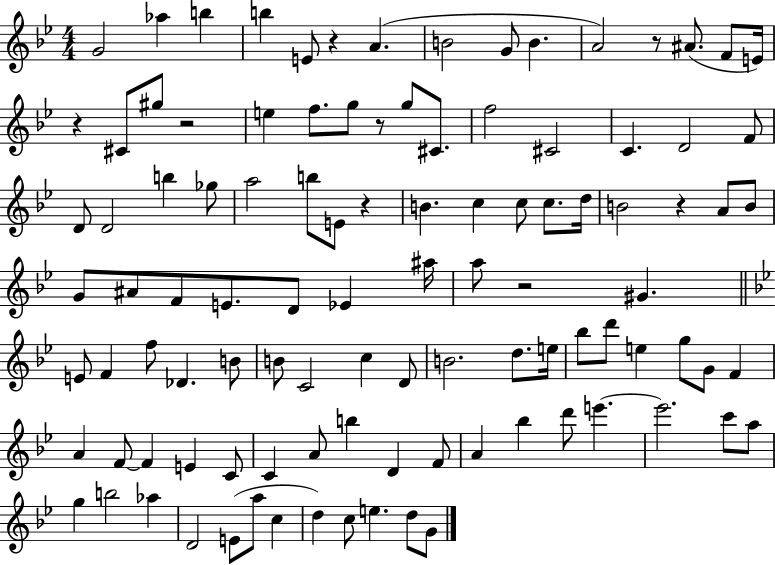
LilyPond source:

{
  \clef treble
  \numericTimeSignature
  \time 4/4
  \key bes \major
  g'2 aes''4 b''4 | b''4 e'8 r4 a'4.( | b'2 g'8 b'4. | a'2) r8 ais'8.( f'8 e'16) | \break r4 cis'8 gis''8 r2 | e''4 f''8. g''8 r8 g''8 cis'8. | f''2 cis'2 | c'4. d'2 f'8 | \break d'8 d'2 b''4 ges''8 | a''2 b''8 e'8 r4 | b'4. c''4 c''8 c''8. d''16 | b'2 r4 a'8 b'8 | \break g'8 ais'8 f'8 e'8. d'8 ees'4 ais''16 | a''8 r2 gis'4. | \bar "||" \break \key g \minor e'8 f'4 f''8 des'4. b'8 | b'8 c'2 c''4 d'8 | b'2. d''8. e''16 | bes''8 d'''8 e''4 g''8 g'8 f'4 | \break a'4 f'8~ f'4 e'4 c'8 | c'4 a'8 b''4 d'4 f'8 | a'4 bes''4 d'''8 e'''4.~ | e'''2. c'''8 a''8 | \break g''4 b''2 aes''4 | d'2 e'8( a''8 c''4 | d''4) c''8 e''4. d''8 g'8 | \bar "|."
}